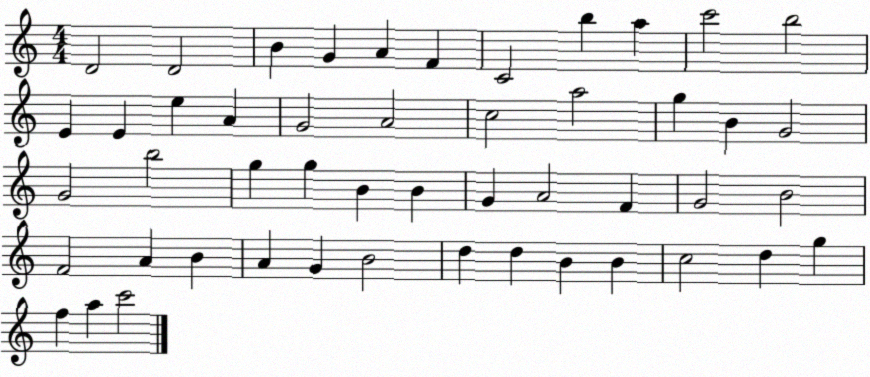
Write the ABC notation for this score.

X:1
T:
M:4/4
L:1/8
K:C
D4 D4 | B2 G2 A2 F2 | C4 b2 a2 | c'4 b4 |
E2 E2 e2 A2 | G4 A4 | c4 a4 | g2 B2 G4 |
G4 b4 | g2 g2 B2 B2 | G2 A4 F2 | G4 B4 |
F4 A2 B2 | A2 G2 B4 | d2 d2 B2 B2 | c4 d2 g2 |
f2 a2 c'4 |]